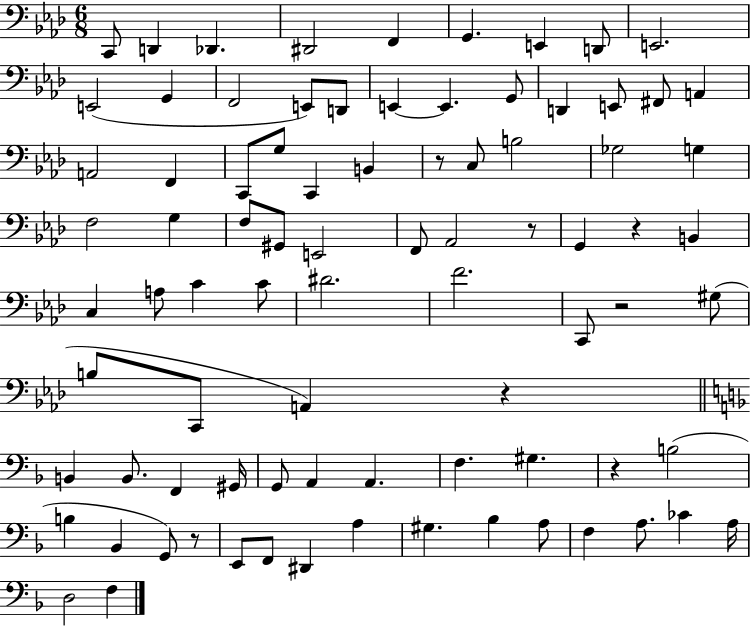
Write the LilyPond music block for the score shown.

{
  \clef bass
  \numericTimeSignature
  \time 6/8
  \key aes \major
  c,8 d,4 des,4. | dis,2 f,4 | g,4. e,4 d,8 | e,2. | \break e,2( g,4 | f,2 e,8) d,8 | e,4~ e,4. g,8 | d,4 e,8 fis,8 a,4 | \break a,2 f,4 | c,8 g8 c,4 b,4 | r8 c8 b2 | ges2 g4 | \break f2 g4 | f8 gis,8 e,2 | f,8 aes,2 r8 | g,4 r4 b,4 | \break c4 a8 c'4 c'8 | dis'2. | f'2. | c,8 r2 gis8( | \break b8 c,8 a,4) r4 | \bar "||" \break \key f \major b,4 b,8. f,4 gis,16 | g,8 a,4 a,4. | f4. gis4. | r4 b2( | \break b4 bes,4 g,8) r8 | e,8 f,8 dis,4 a4 | gis4. bes4 a8 | f4 a8. ces'4 a16 | \break d2 f4 | \bar "|."
}